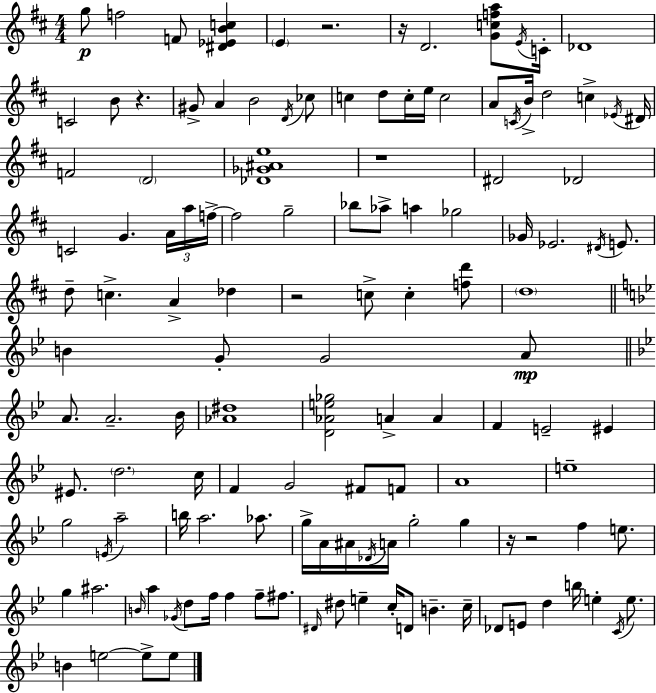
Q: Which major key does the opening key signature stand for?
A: D major